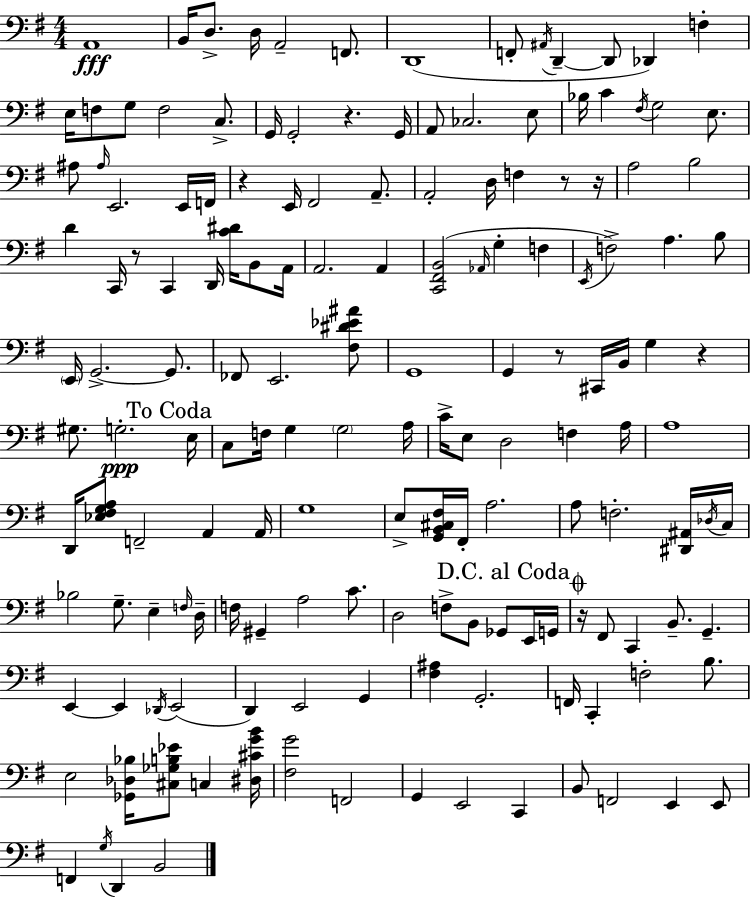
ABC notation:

X:1
T:
M:4/4
L:1/8
K:G clef=bass
!fff!A,,8 | B,,/2 !accent!D,3/2 D,/2 !tenuto!A,,4 =F,,3/2 | (D,,8 | .=F,, {/^A,,/2} !tenuto!D,,2- D,, _D,,2) .=F,2 |
E,/2 =F, G, =F,4 !accent!C,3/2 | G,,/2 .G,,4 z3 G,,/2 | A,, _C,6 E, | _B,/2 C2 {/F,/2} G,4 E,3/2 |
^A, {^A,/2} E,,6 E,,/2 =F,,/2 | z2 E,,/2 F,,4 !tenuto!A,,3/2 | .A,,4 D,/2 =F,2 z z/2 | A,4 B,4 |
D2 C,,/2 z C,,2 D,,/2 [C^D]/2 B,, A,,/2 | A,,6 A,,2 | ([C,,F,,B,,]4 {_A,,/2} .G,2 =F,2 | {/E,,/2} !accent!=F,4) A,3 B, |
E,,/2 !accent!G,,6- G,,3/2 | _F,, E,,6 [^F,^D_E^A] | G,,8 | G,,2 z ^C,,/2 B,,/2 G,2 z2 |
^G,3/2 !ppp!.=G,6 E,/2 "^To Coda"| C, =F,/2 G,2 G,4 A,/2 | !accent!C/2 E, D,4 =F,2 A,/2 | A,8 |
D,,/2 [_E,F,G,A,] !tenuto!=F,,4 A,,2 A,,/2 | G,8 | !accent!E, [G,,B,,^C,F,]/2 .F,,/2 A,6 | A, .=F,6 [^D,,^A,,]/2 {/_D,/2} C,/2 |
_B,4 !tenuto!G,3/2 !tenuto!E,2 {=F,/2} !tenuto!D,/2 | =F,/2 !tenuto!^G,,2 A,4 C3/2 | D,4 !accent!=F, B,, _G,, E,,/2 =G,,/2 "^D.C. al Coda"| !coda!z/2 F,, C,,2 !tenuto!B,,3/2 !tenuto!G,,3 |
E,,2- E,,2 {/_D,,/2} (E,,4 | D,,2) E,,4 G,,2 | [F,^A,]2 .G,,6 | =F,,/2 .C,,2 .=F,4 B,3/2 |
E,4 [_G,,_D,_B,]/2 [^C,_G,=B,_E] =C,2 [^D,^C=G=B]/2 | [F,G]4 =F,,4 | G,,2 E,,4 C,,2 | B,, =F,,4 E,,2 E,, |
=F,,2 {/G,/2} D,,2 B,,4 |]